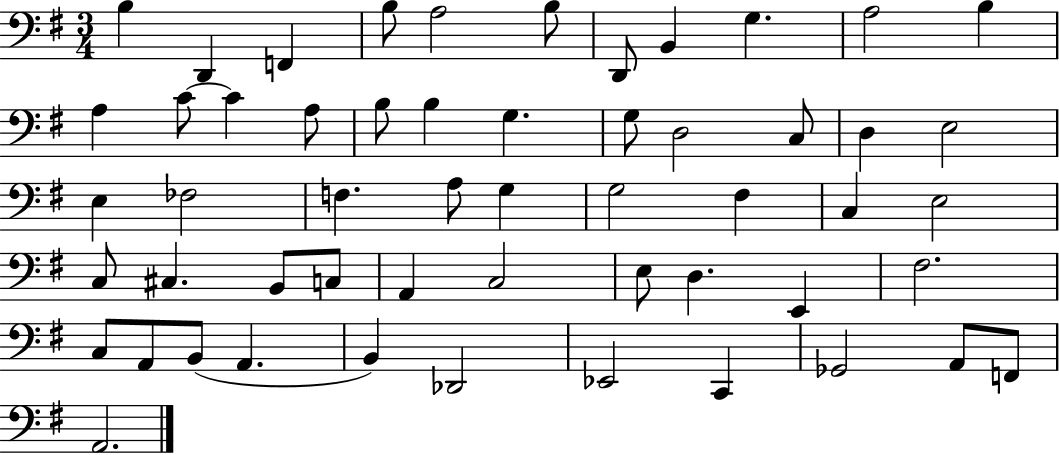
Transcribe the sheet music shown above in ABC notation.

X:1
T:
M:3/4
L:1/8
K:G clef=bass
B,2 D,,2 =F,,2 | B, A,4 B, | D,, B,,2 G,3 | A,4 B,2 |
A,2 C- C2 A, | B, B,2 G,3 | G, D,4 C, | D,2 E,4 |
E,2 _F,4 | =F,3 A, G,2 | G,4 F,2 | C,2 E,4 |
C, ^C,3 B,, =C, | A,,2 C,4 | E, D,3 E,,2 | F,6 |
C, A,, (B,, A,,3 | B,,2) _D,,4 | _E,,4 C,,2 | _G,,4 A,, =F,, |
A,,6 |]